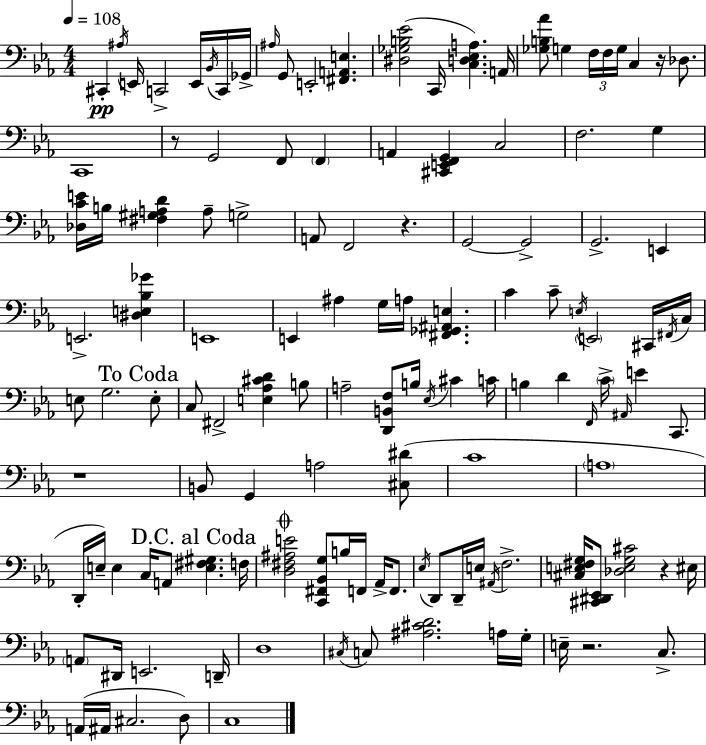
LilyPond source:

{
  \clef bass
  \numericTimeSignature
  \time 4/4
  \key c \minor
  \tempo 4 = 108
  cis,4-.\pp \acciaccatura { ais16 } e,16 c,2-> e,16 \acciaccatura { bes,16 } c,16 ges,16-> | \grace { ais16 } g,8 e,2-. <fis, a, e>4. | <dis ges b ees'>2( c,16 <c d ees a>4.) a,16 | <ges b aes'>8 g4 \tuplet 3/2 { f16 f16 g16 } c4 r16 des8. | \break c,1 | r8 g,2 f,8 \parenthesize f,4 | a,4 <cis, e, f, g,>4 c2 | f2. g4 | \break <des c' e'>16 b16 <fis gis a d'>4 a8-- g2-> | a,8 f,2 r4. | g,2~ g,2-> | g,2.-> e,4 | \break e,2.-> <dis e bes ges'>4 | e,1 | e,4 ais4 g16 a16 <fis, ges, ais, e>4. | c'4 c'8-- \acciaccatura { e16 } \parenthesize e,2 cis,16 \acciaccatura { fis,16 } c16 | \break e8 g2. e8-. | \once \override Score.RehearsalMark.break-visibility = #begin-of-line-invisible \once \override Score.RehearsalMark.self-alignment-X = #RIGHT \mark "To Coda" c8 fis,2-> <e aes cis' d'>4 b8 | a2-- <d, b, f>8 b16 \acciaccatura { ees16 } cis'4 c'16 | b4 d'4 \grace { f,16 } \parenthesize c'16-> \grace { ais,16 } e'4 c,8. | \break r1 | b,8 g,4 a2 <cis dis'>8( | c'1 | \parenthesize a1 | \break d,16-. e16--) e4 c16 a,8 <e fis gis>4. f16 | \once \override Score.RehearsalMark.break-visibility = #begin-of-line-invisible \once \override Score.RehearsalMark.self-alignment-X = #RIGHT \mark "D.C. al Coda" <>^\markup { \musicglyph "scripts.coda" } <d fis ais e'>2 <c, fis, bes, g>8 b16 f,16 aes,16-> f,8. | \acciaccatura { ees16 } d,8 d,16-- e16 \acciaccatura { ais,16 } f2.-> | <cis e fis g>16 <cis, dis, ees,>8 <des e g cis'>2 r4 eis16 | \break \parenthesize a,8 dis,16 e,2. d,16-- | d1 | \acciaccatura { cis16 } c8 <ais cis' d'>2. a16 g16-. | e16-- r2. c8.-> | \break a,16( ais,16 cis2. d8) | c1 | \bar "|."
}